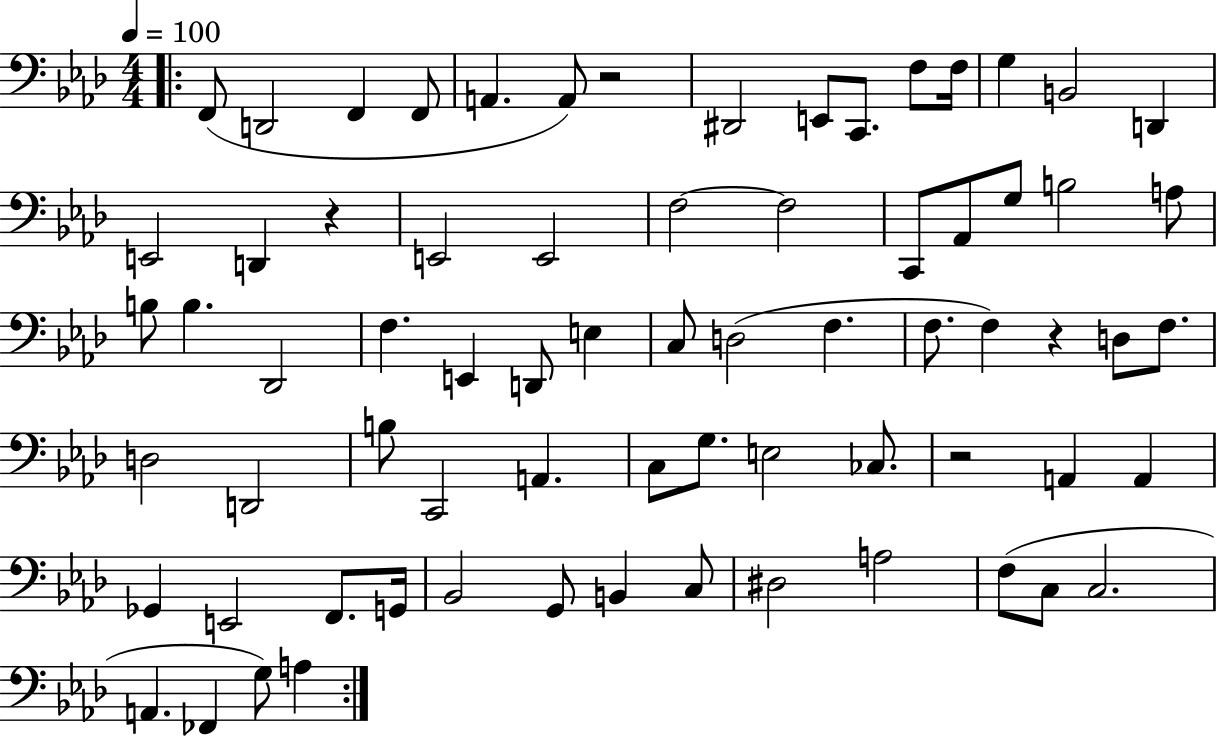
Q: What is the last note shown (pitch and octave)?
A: A3